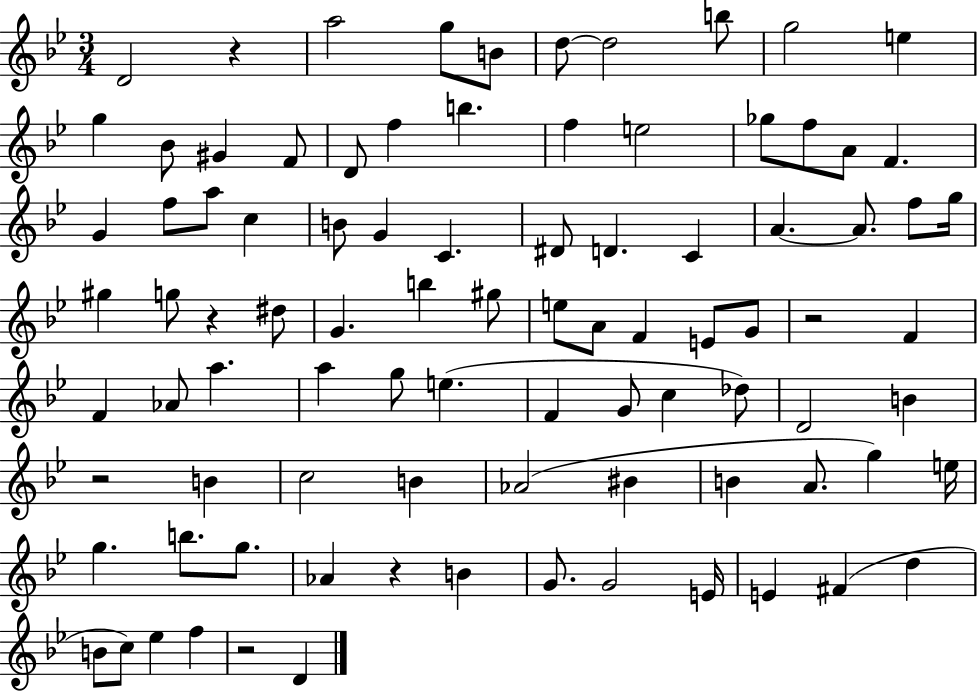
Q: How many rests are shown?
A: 6